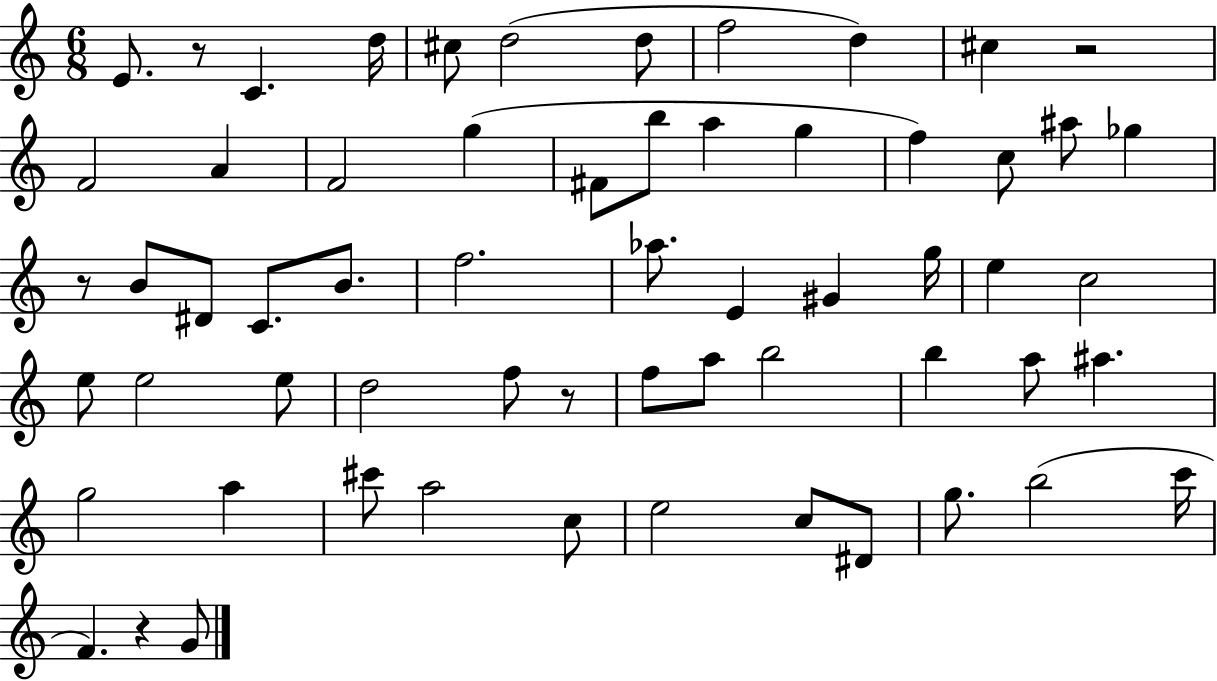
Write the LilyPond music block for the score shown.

{
  \clef treble
  \numericTimeSignature
  \time 6/8
  \key c \major
  e'8. r8 c'4. d''16 | cis''8 d''2( d''8 | f''2 d''4) | cis''4 r2 | \break f'2 a'4 | f'2 g''4( | fis'8 b''8 a''4 g''4 | f''4) c''8 ais''8 ges''4 | \break r8 b'8 dis'8 c'8. b'8. | f''2. | aes''8. e'4 gis'4 g''16 | e''4 c''2 | \break e''8 e''2 e''8 | d''2 f''8 r8 | f''8 a''8 b''2 | b''4 a''8 ais''4. | \break g''2 a''4 | cis'''8 a''2 c''8 | e''2 c''8 dis'8 | g''8. b''2( c'''16 | \break f'4.) r4 g'8 | \bar "|."
}